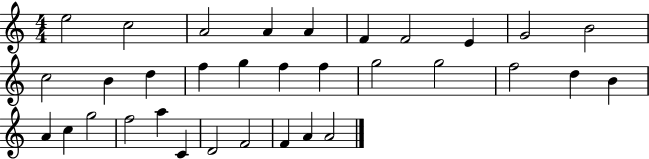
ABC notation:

X:1
T:
M:4/4
L:1/8
K:C
e4 c4 | A4 A2 A2 | F2 F4 E2 | G4 B4 |
c4 B2 d2 | f2 g2 f2 f2 | g4 g4 | f4 d2 B2 |
A2 c2 g4 | f4 a2 C2 | D4 F4 | F2 A2 A4 |]